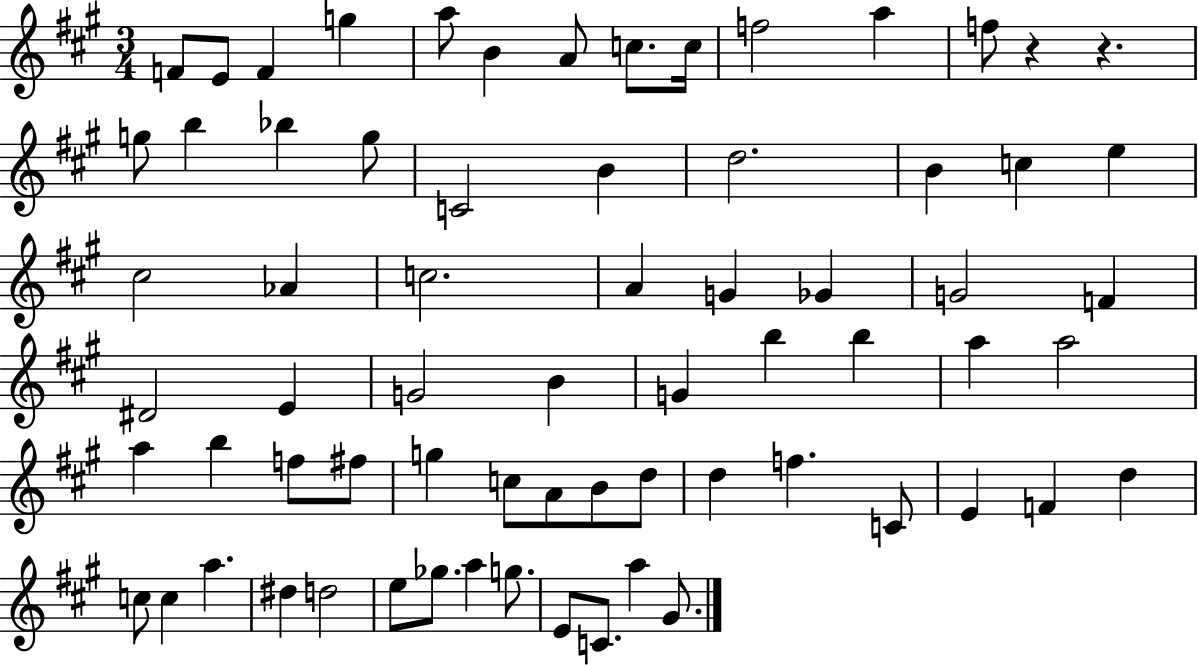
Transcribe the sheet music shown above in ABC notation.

X:1
T:
M:3/4
L:1/8
K:A
=F E =F2 =g2 | a B2 A =c3/2 =c/2 | =f4 a2 | =f z2 z3 |
=g b2 _b2 =g | =C4 B2 | d6 | B2 =c2 e2 |
c4 _A2 | =c6 | A2 =G2 _G2 | =G4 =F2 |
^D4 E2 | =G4 B2 | =G2 b2 b2 | a2 a4 |
a2 b2 =f ^f | =g2 =c A B d | d2 =f3 =C | E2 =F2 d2 |
=c =c2 a3 | ^d2 =d4 | e _g3/2 a2 =g3/2 | E =C3/2 a2 G3/2 |]